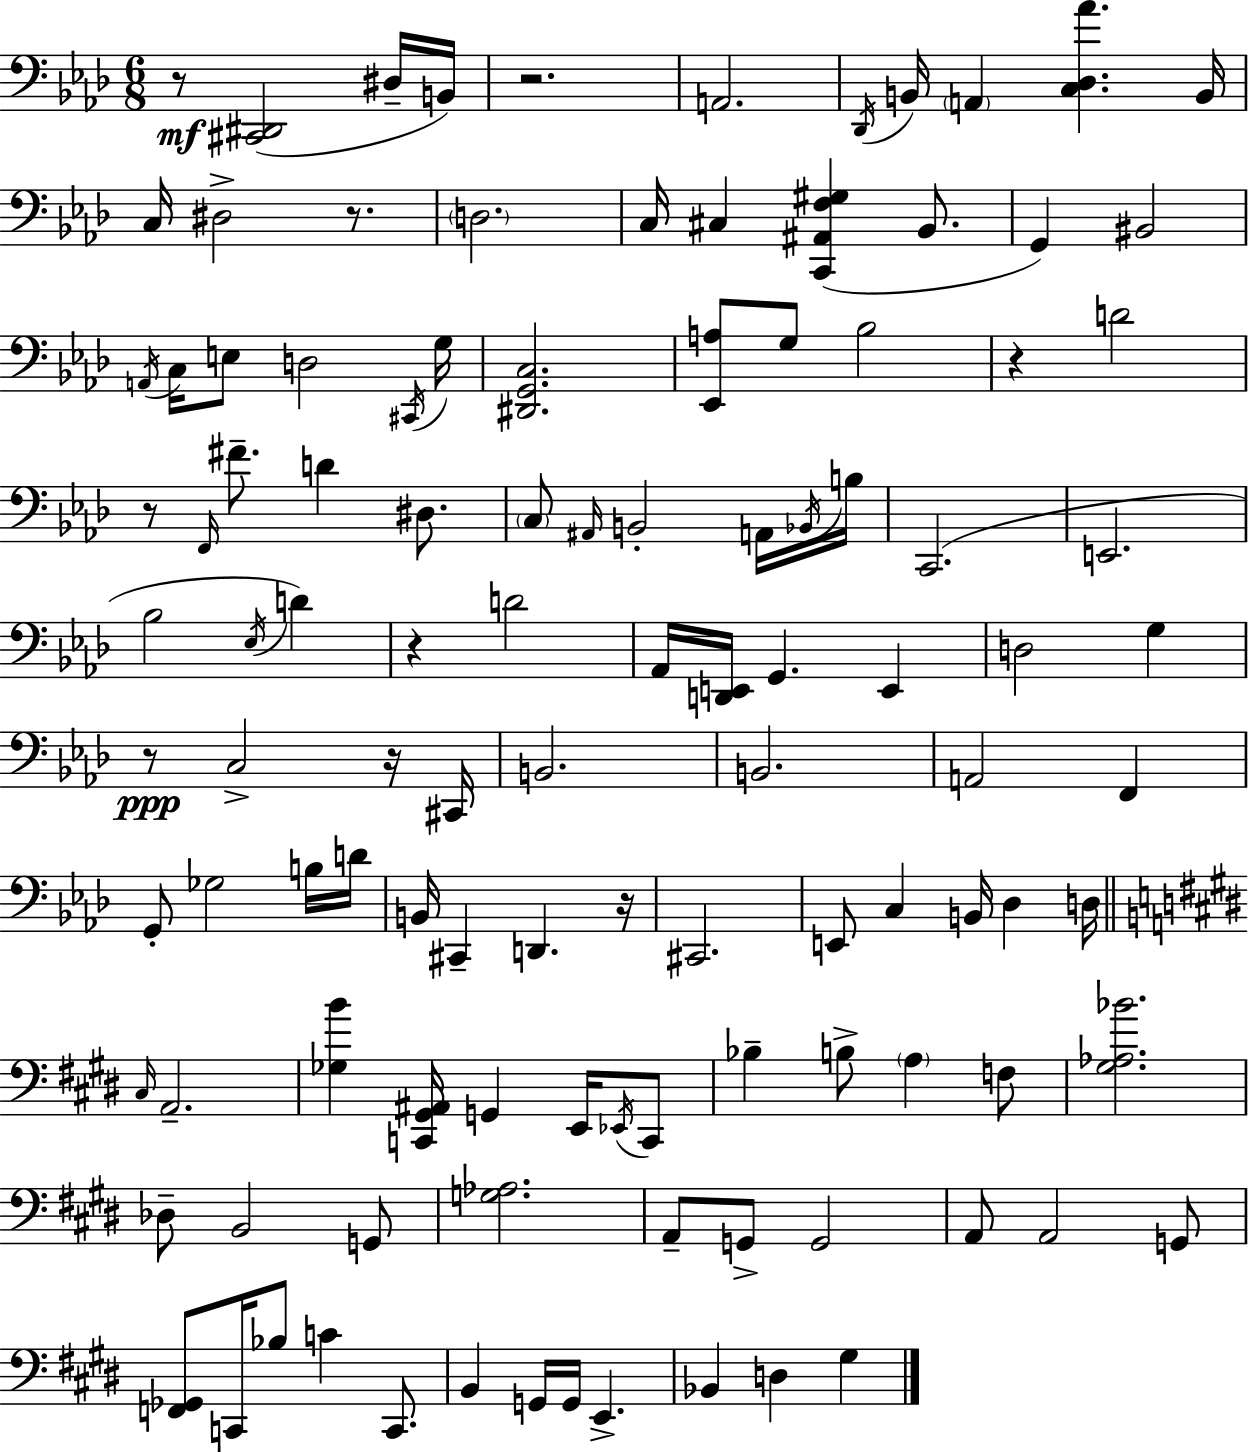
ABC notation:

X:1
T:
M:6/8
L:1/8
K:Ab clef=bass
!mf!z ([^C,,^D,,]4 !tenuto!^D,/2 =B,,/2) | z6 | =A,,6 | {/D,,/2} =B,,/2 =A,,2 [C,D,_A]3 =B,,/2 |
C,/2 !accent!^D,4 z3/2 | =D,6 | C,/2 ^C,2 ([=C,,^A,,F,^G,]2 B,,3/2 | G,,2) ^B,,4 |
{/=A,,/2} C,/2 =E, =D,4 {/^C,,/2} G,/2 | [^D,,G,,C,]6 | [E,,=A,] G, B,4 | z2 =D4 |
z {F,,/2} !tenuto!^F3/2 =D2 ^D,3/2 | C, {^A,,/2} .=B,,4 =A,,/2 {/_B,,/2} =B,/2 | (C,,6 | =E,,6 |
B,4 {/E,/2} =D2) | z2 =D4 | A,,/2 [=D,,=E,,]/2 G,,3 =E,,2 | =D,4 G,2 |
!ppp!z !accent!C,4 z/2 ^C,,/2 | =B,,6 | =B,,6 | =A,,4 F,,2 |
.G,, _G,4 =B,/2 =D/2 | =B,,/2 !tenuto!^C,,2 =D,,3 z/2 | ^C,,6 | =E,, C,2 =B,,/2 D,2 =D,/2 ||
K:E clef=bass
{C,/2} !tenuto!A,,6 | [_G,B]2 [=C,,^G,,^A,,]/2 =G,,2 E,,/2 {/_E,,/2} =C,, | !tenuto!_B,2 !accent!=B, A,2 =F, | [G,_A,_B]6 |
!tenuto!_D, B,,4 =G,, | [=G,_A,]6 | !tenuto!A,, !accent!=G,, =G,,4 | A,, A,,4 =G,, |
[=F,,_G,,] =C,,/2 _B, =C2 =C,,3/2 | B,,2 =G,,/2 =G,,/2 !accent!E,,3 | _B,,2 =D,2 G,2 |]